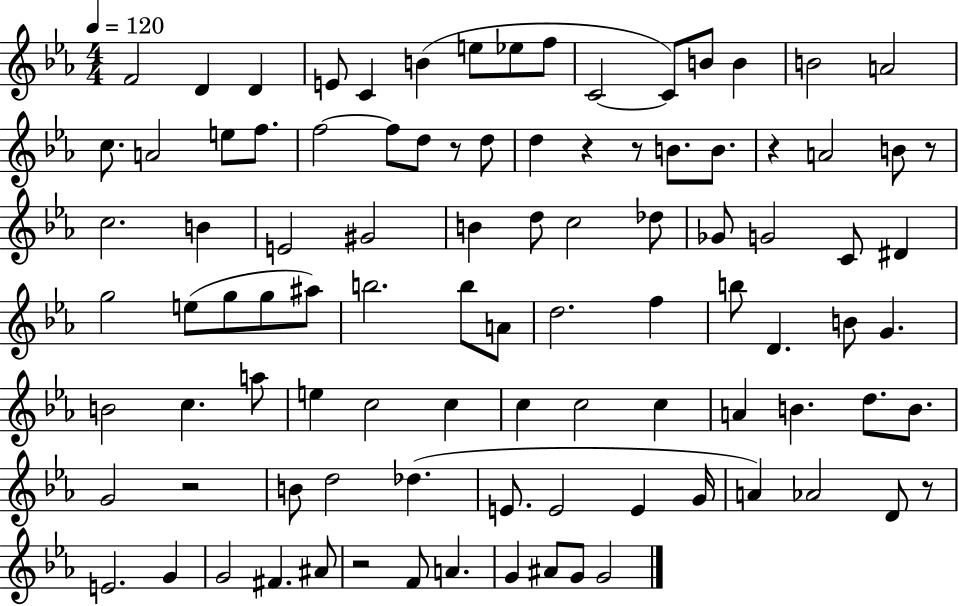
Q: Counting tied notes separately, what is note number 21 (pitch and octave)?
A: F5